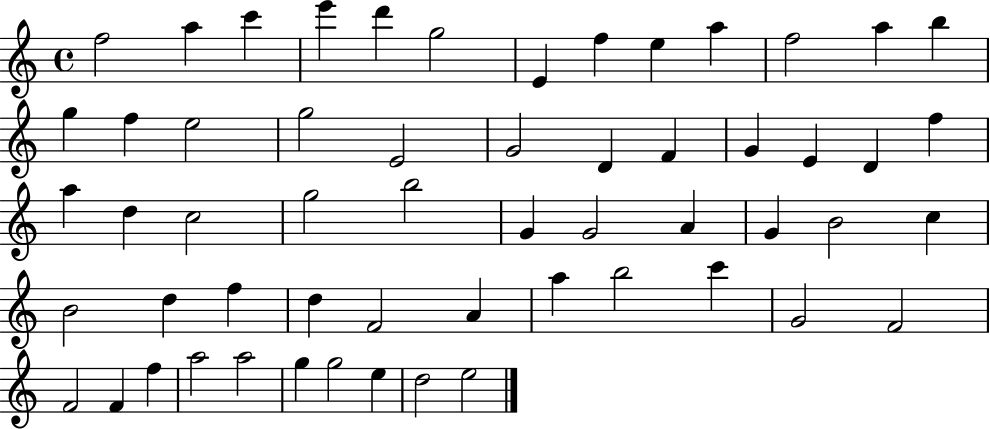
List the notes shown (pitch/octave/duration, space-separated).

F5/h A5/q C6/q E6/q D6/q G5/h E4/q F5/q E5/q A5/q F5/h A5/q B5/q G5/q F5/q E5/h G5/h E4/h G4/h D4/q F4/q G4/q E4/q D4/q F5/q A5/q D5/q C5/h G5/h B5/h G4/q G4/h A4/q G4/q B4/h C5/q B4/h D5/q F5/q D5/q F4/h A4/q A5/q B5/h C6/q G4/h F4/h F4/h F4/q F5/q A5/h A5/h G5/q G5/h E5/q D5/h E5/h